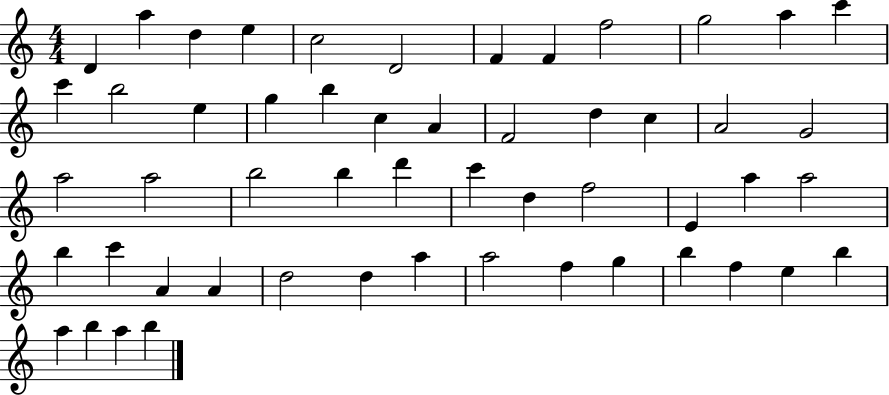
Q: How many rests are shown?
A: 0